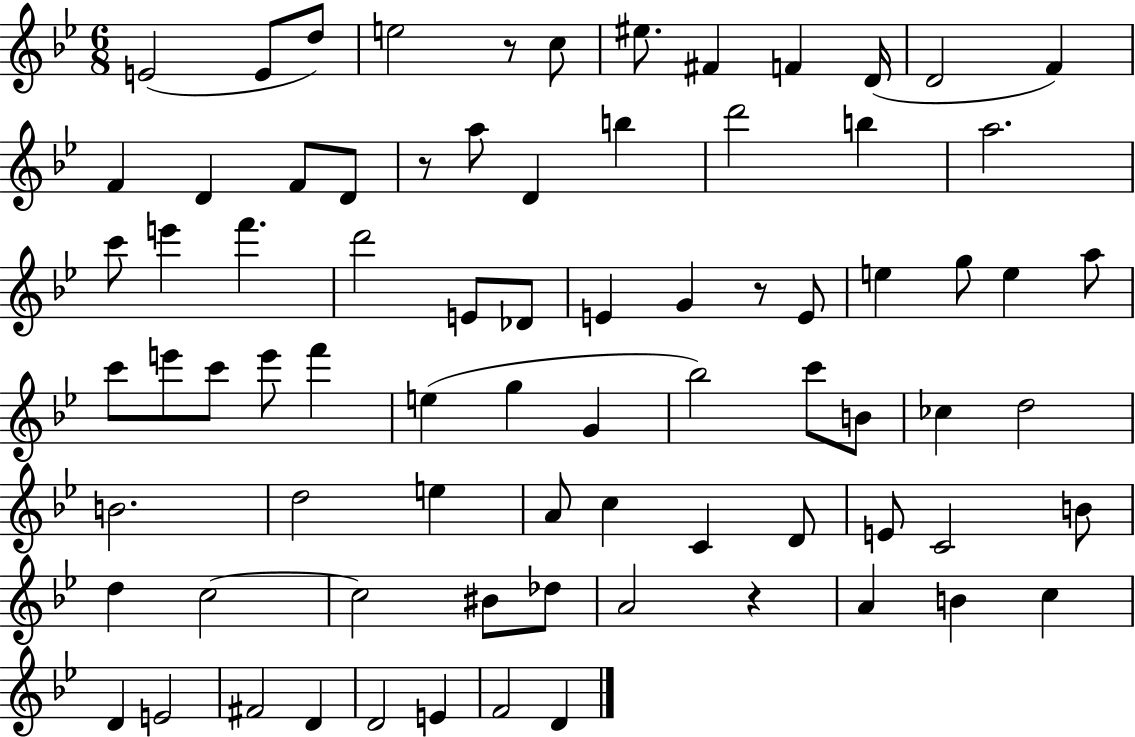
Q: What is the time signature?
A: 6/8